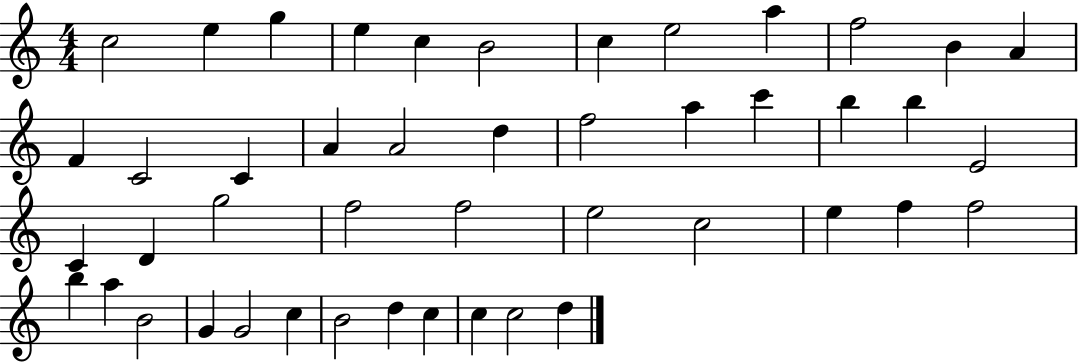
X:1
T:
M:4/4
L:1/8
K:C
c4 e2 g2 | e2 c2 B4 | c2 e4 a2 | f4 B2 A2 |
F2 C4 C2 | A2 A4 d2 | f4 a2 c'2 | b2 b2 E4 |
C2 D2 g4 | f4 f4 | e4 c4 | e2 f2 f4 |
b2 a2 B4 | G2 G4 c2 | B4 d2 c2 | c2 c4 d2 |]